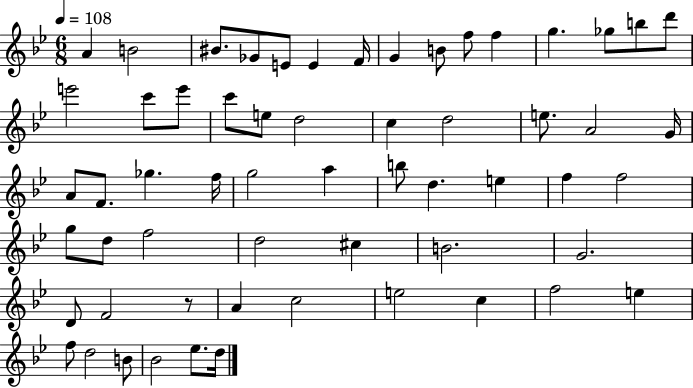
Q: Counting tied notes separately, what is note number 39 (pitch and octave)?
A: D5